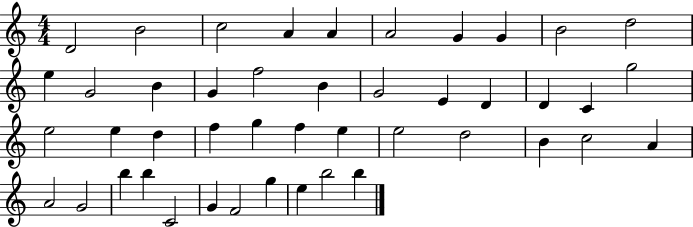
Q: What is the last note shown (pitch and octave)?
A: B5